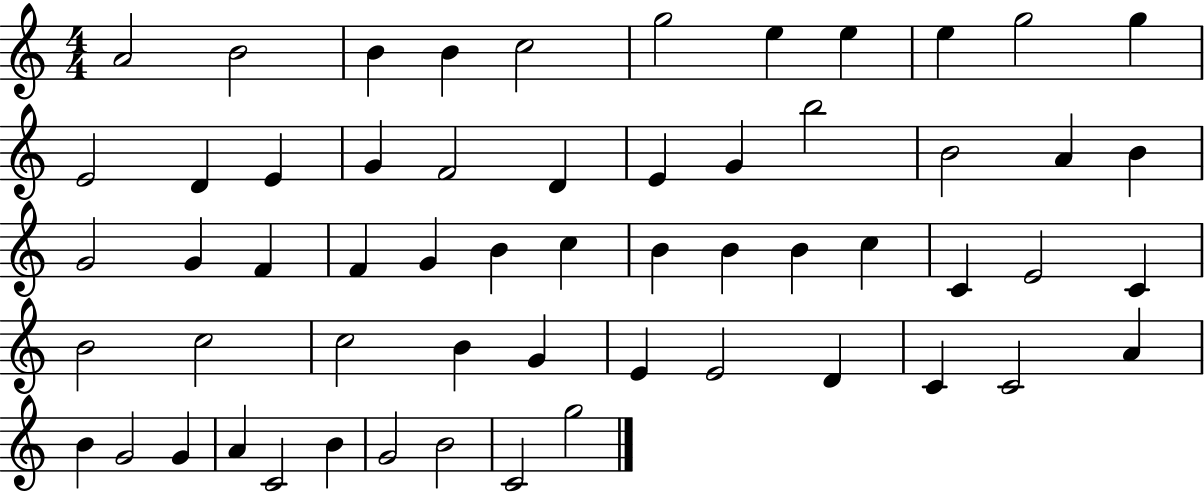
{
  \clef treble
  \numericTimeSignature
  \time 4/4
  \key c \major
  a'2 b'2 | b'4 b'4 c''2 | g''2 e''4 e''4 | e''4 g''2 g''4 | \break e'2 d'4 e'4 | g'4 f'2 d'4 | e'4 g'4 b''2 | b'2 a'4 b'4 | \break g'2 g'4 f'4 | f'4 g'4 b'4 c''4 | b'4 b'4 b'4 c''4 | c'4 e'2 c'4 | \break b'2 c''2 | c''2 b'4 g'4 | e'4 e'2 d'4 | c'4 c'2 a'4 | \break b'4 g'2 g'4 | a'4 c'2 b'4 | g'2 b'2 | c'2 g''2 | \break \bar "|."
}